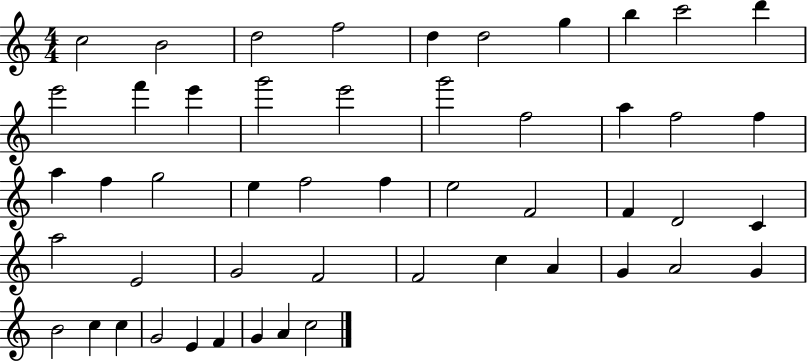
C5/h B4/h D5/h F5/h D5/q D5/h G5/q B5/q C6/h D6/q E6/h F6/q E6/q G6/h E6/h G6/h F5/h A5/q F5/h F5/q A5/q F5/q G5/h E5/q F5/h F5/q E5/h F4/h F4/q D4/h C4/q A5/h E4/h G4/h F4/h F4/h C5/q A4/q G4/q A4/h G4/q B4/h C5/q C5/q G4/h E4/q F4/q G4/q A4/q C5/h